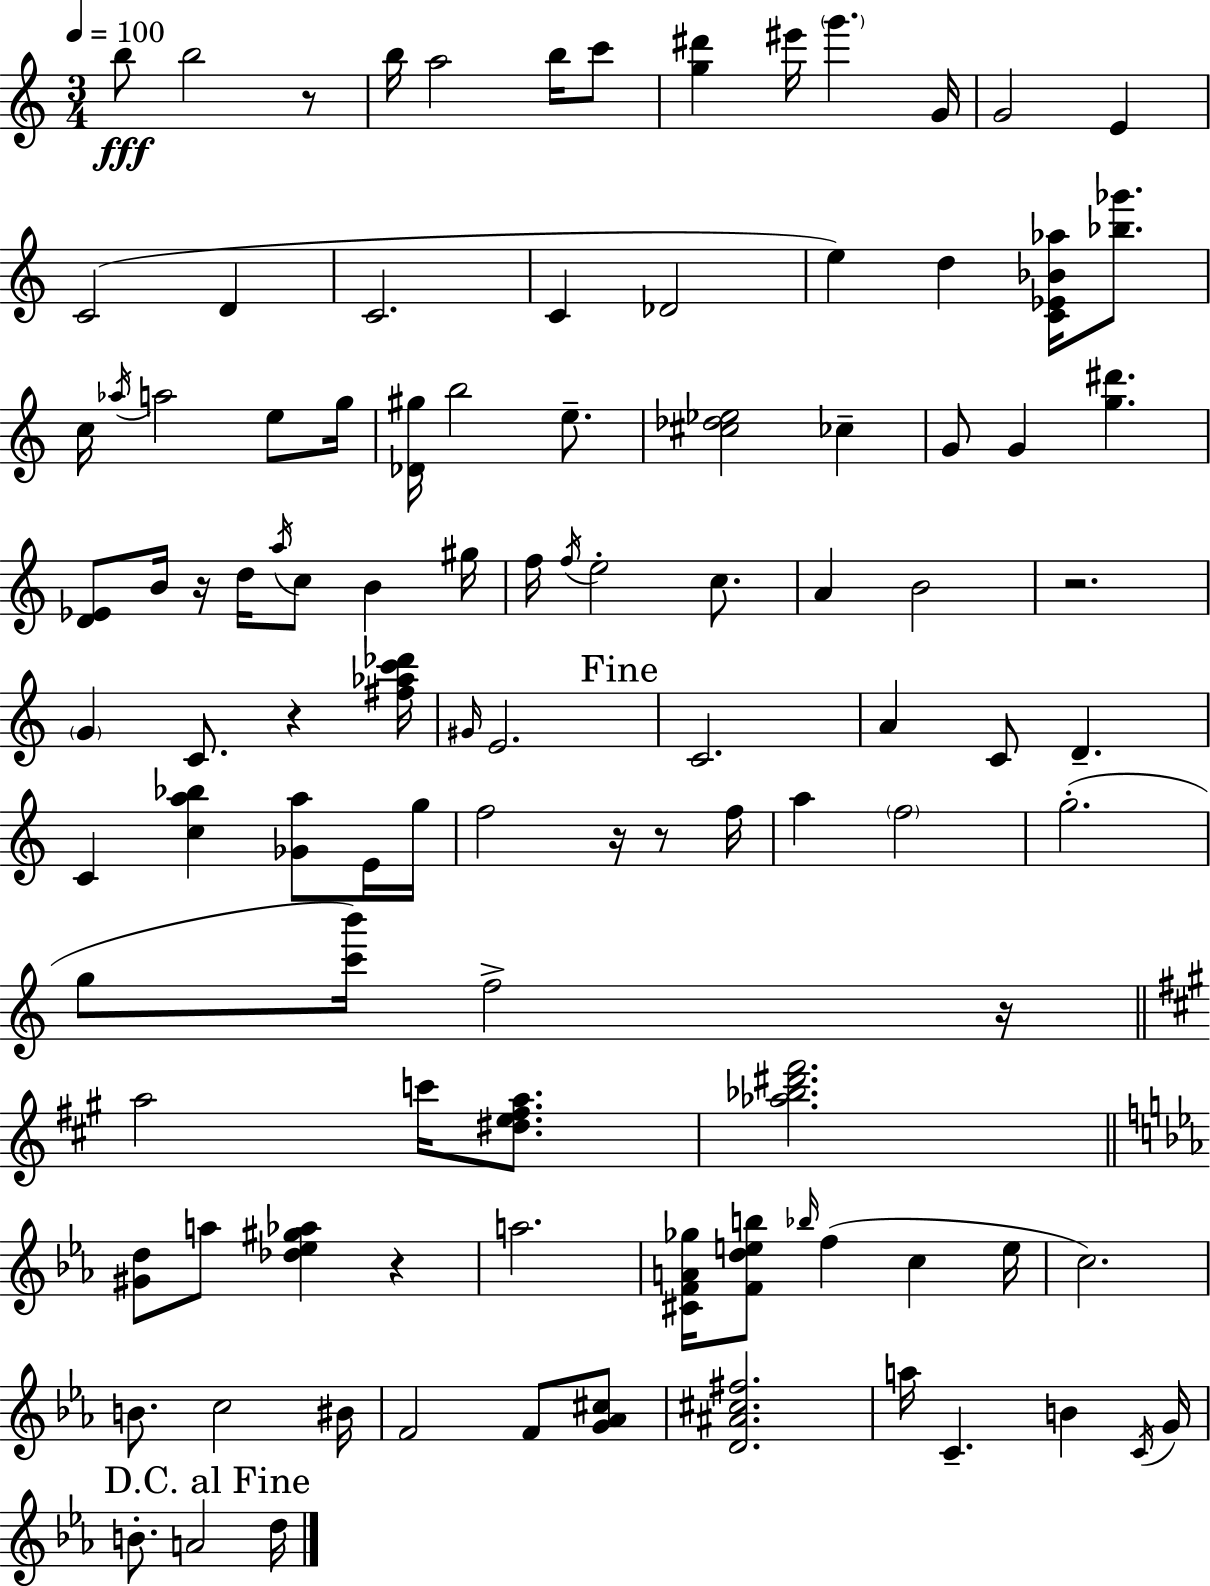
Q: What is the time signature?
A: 3/4